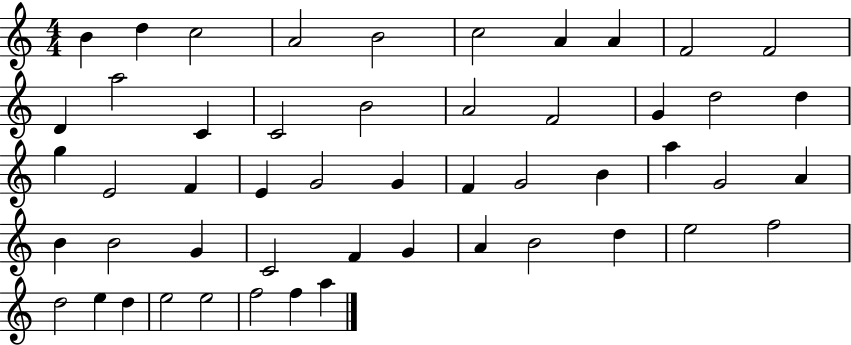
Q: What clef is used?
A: treble